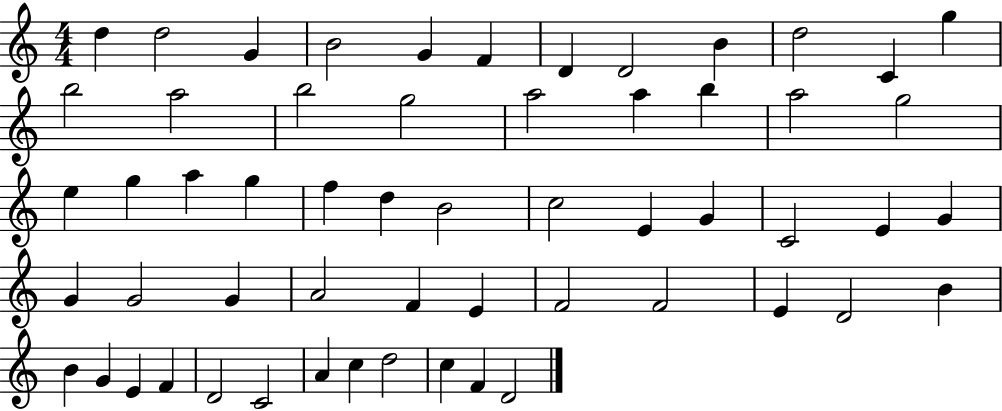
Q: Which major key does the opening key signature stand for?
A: C major